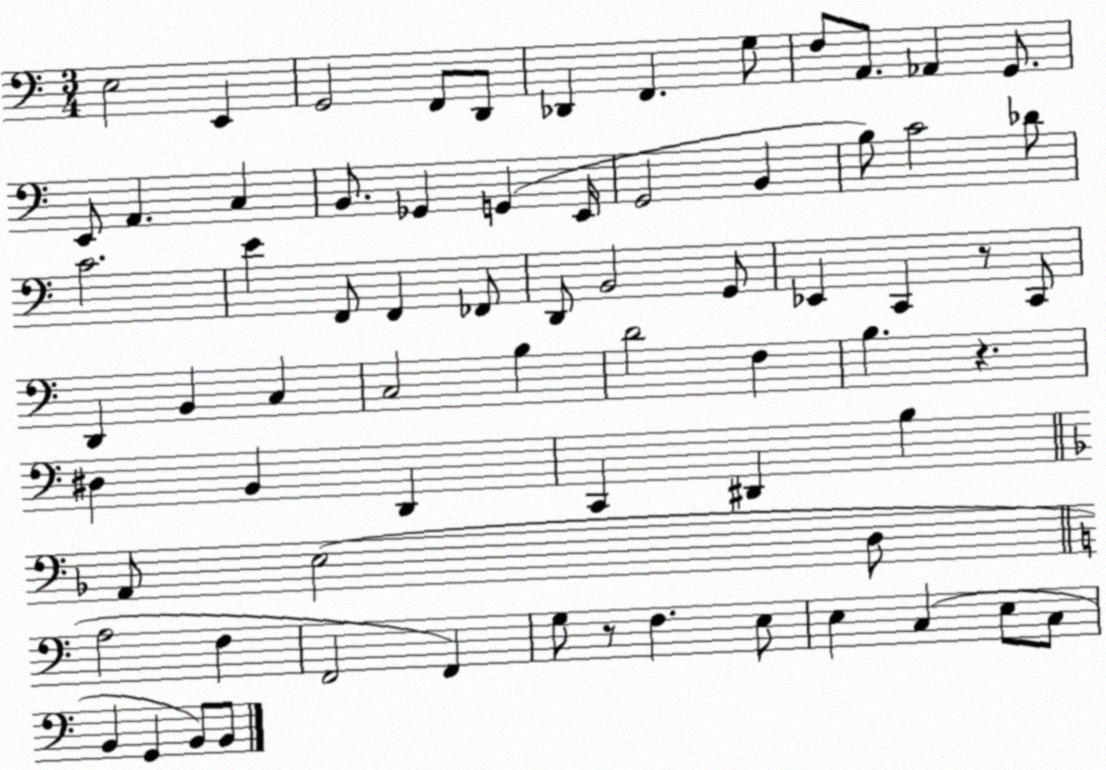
X:1
T:
M:3/4
L:1/8
K:C clef=bass
E,4 E,,2 | G,,4 F,, D,, | _D,,2 F,,3 G, | F, A,,3/2 _A,,2 G,,3/2 |
E,, A,,3 C,2 | B,,3/2 _G,,2 (=G,,2 E,,/2 | G,,4 B,,2 | B,) C4 _D |
C6 | E2 F,, F,,2 _F,, | D,, B,,4 G,, | _E,,2 C,,2 z C,, |
D,,2 B,,2 C,2 | C,4 B,2 | D4 F,2 | B,3 z3 |
^D,2 B,,2 =D,,2 | C,,2 ^D,,2 B,2 ||
K:Dm clef=bass
A,, (E,4 D, ||
K:C clef=bass
A,4 F,2 | F,,4 F,,2) | G, z F,3 E, | E,2 (C,2 E, C, |
B,,2 G,,2 B,,) B,, |]